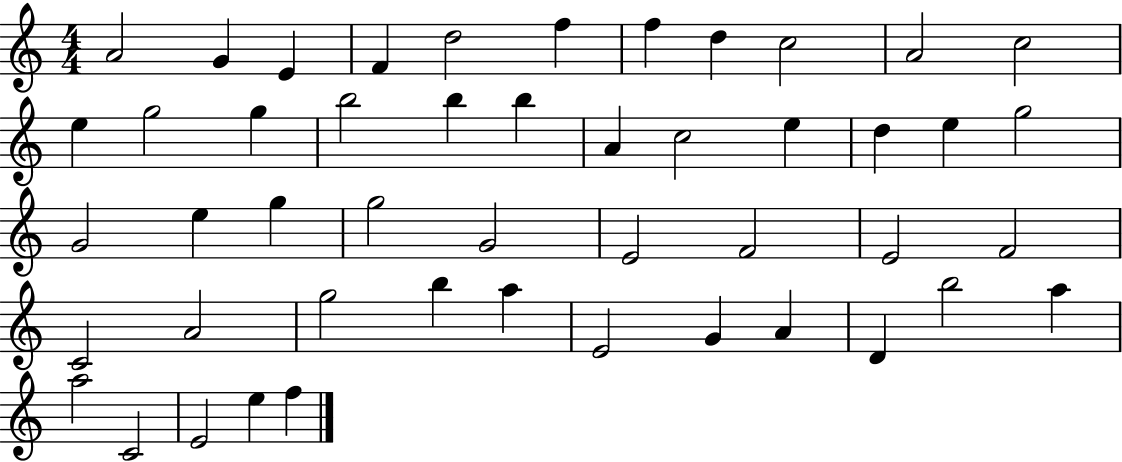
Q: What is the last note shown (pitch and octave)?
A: F5